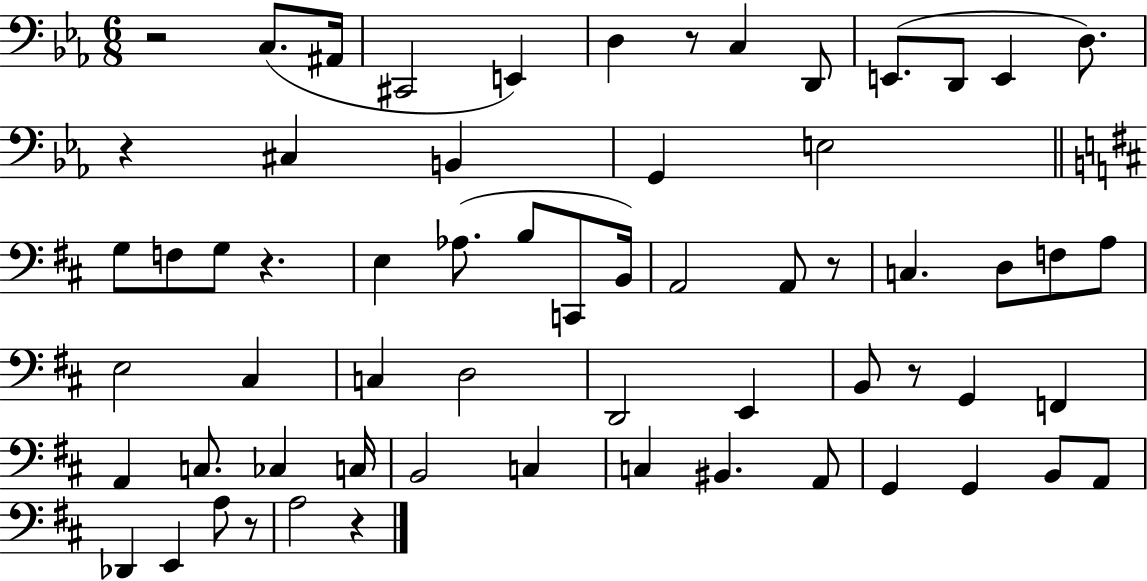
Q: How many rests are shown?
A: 8